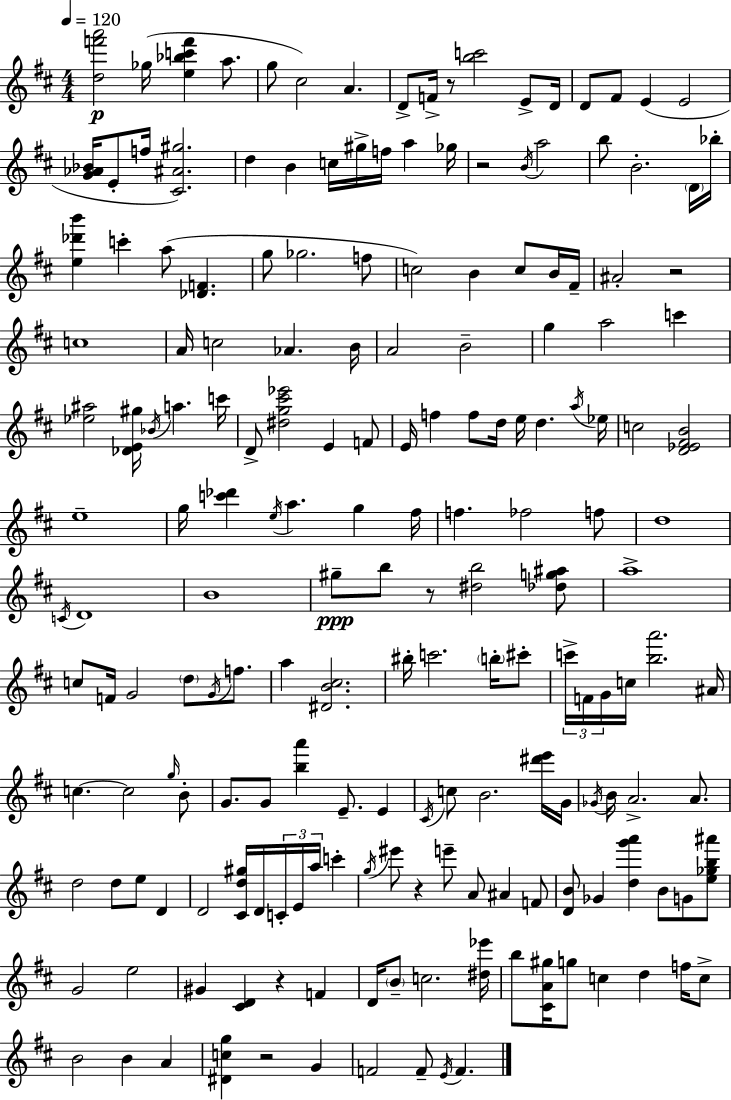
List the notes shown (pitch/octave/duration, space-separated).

[D5,F6,A6]/h Gb5/s [E5,Bb5,C6,F6]/q A5/e. G5/e C#5/h A4/q. D4/e F4/s R/e [B5,C6]/h E4/e D4/s D4/e F#4/e E4/q E4/h [G4,Ab4,Bb4]/s E4/e F5/s [C#4,A#4,G#5]/h. D5/q B4/q C5/s G#5/s F5/s A5/q Gb5/s R/h {B4/s} A5/h B5/e B4/h. D4/s Bb5/s [E5,Db6,B6]/q C6/q A5/e [Db4,F4]/q. G5/e Gb5/h. F5/e C5/h B4/q C5/e B4/s F#4/s A#4/h R/h C5/w A4/s C5/h Ab4/q. B4/s A4/h B4/h G5/q A5/h C6/q [Eb5,A#5]/h [Db4,E4,G#5]/s {Bb4/s} A5/q. C6/s D4/e [D#5,G5,C#6,Eb6]/h E4/q F4/e E4/s F5/q F5/e D5/s E5/s D5/q. {A5/s} Eb5/s C5/h [D4,Eb4,F#4,B4]/h E5/w G5/s [C6,Db6]/q {E5/s} A5/q. G5/q F#5/s F5/q. Fb5/h F5/e D5/w {C4/s} D4/w B4/w G#5/e B5/e R/e [D#5,B5]/h [Db5,G5,A#5]/e A5/w C5/e F4/s G4/h D5/e {G4/s} F5/e. A5/q [D#4,B4,C#5]/h. B#5/s C6/h. B5/s C#6/e 3(C6/s F4/s G4/s) C5/s [B5,A6]/h. A#4/s C5/q. C5/h {G5/s} B4/e G4/e. G4/e [B5,A6]/q E4/e. E4/q {C#4/s} C5/e B4/h. [D#6,E6]/s G4/s {Gb4/s} B4/s A4/h. A4/e. D5/h D5/e E5/e D4/q D4/h [C#4,D5,G#5]/s D4/s 3(C4/s E4/s A5/s) C6/q {G5/s} E#6/e R/q E6/e A4/e A#4/q F4/e [D4,B4]/e Gb4/q [D5,G6,A6]/q B4/e G4/e [E5,Gb5,B5,A#6]/e G4/h E5/h G#4/q [C#4,D4]/q R/q F4/q D4/s B4/e C5/h. [D#5,Eb6]/s B5/e [C#4,A4,G#5]/s G5/e C5/q D5/q F5/s C5/e B4/h B4/q A4/q [D#4,C5,G5]/q R/h G4/q F4/h F4/e {E4/s} F4/q.